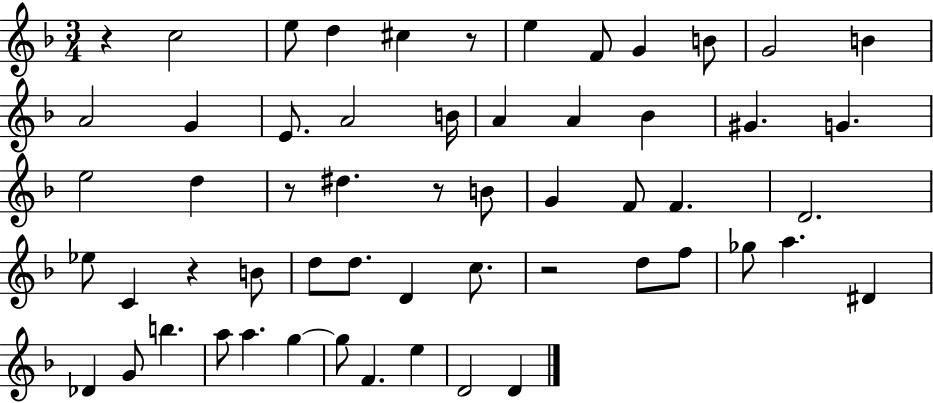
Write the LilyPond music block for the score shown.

{
  \clef treble
  \numericTimeSignature
  \time 3/4
  \key f \major
  r4 c''2 | e''8 d''4 cis''4 r8 | e''4 f'8 g'4 b'8 | g'2 b'4 | \break a'2 g'4 | e'8. a'2 b'16 | a'4 a'4 bes'4 | gis'4. g'4. | \break e''2 d''4 | r8 dis''4. r8 b'8 | g'4 f'8 f'4. | d'2. | \break ees''8 c'4 r4 b'8 | d''8 d''8. d'4 c''8. | r2 d''8 f''8 | ges''8 a''4. dis'4 | \break des'4 g'8 b''4. | a''8 a''4. g''4~ | g''8 f'4. e''4 | d'2 d'4 | \break \bar "|."
}